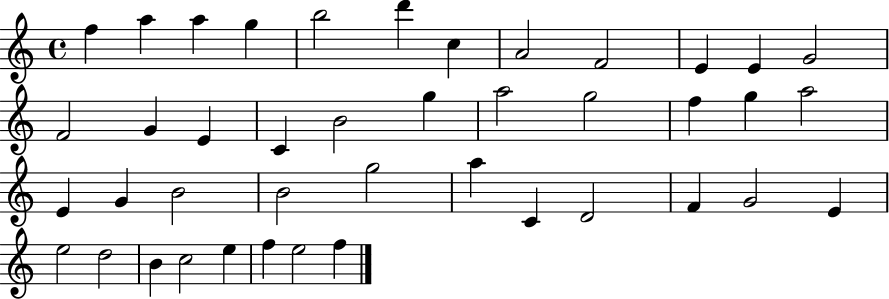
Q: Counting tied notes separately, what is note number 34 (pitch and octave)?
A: E4